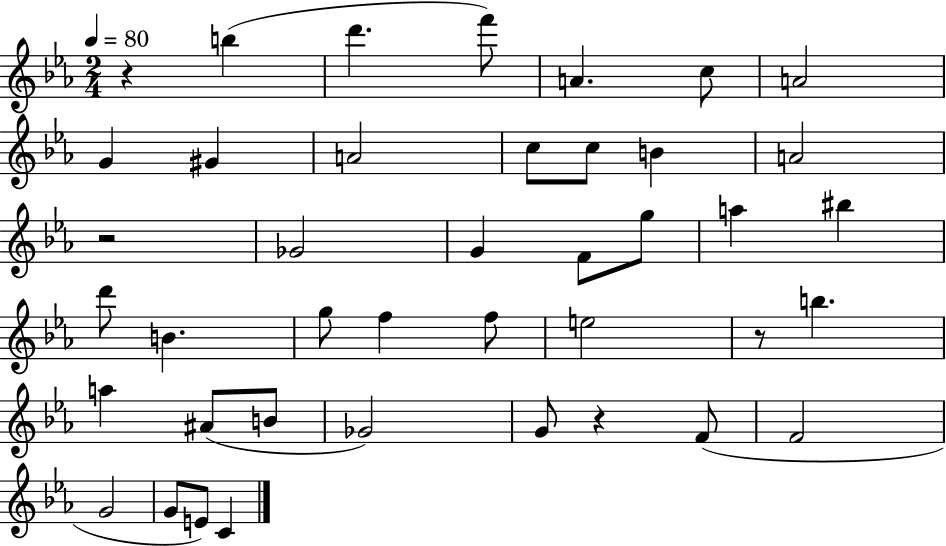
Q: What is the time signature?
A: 2/4